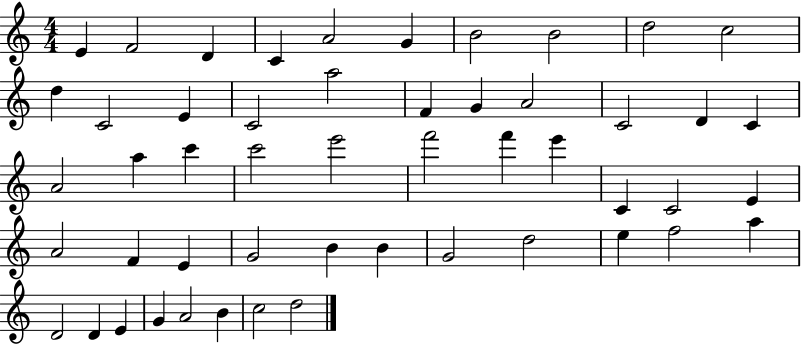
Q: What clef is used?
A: treble